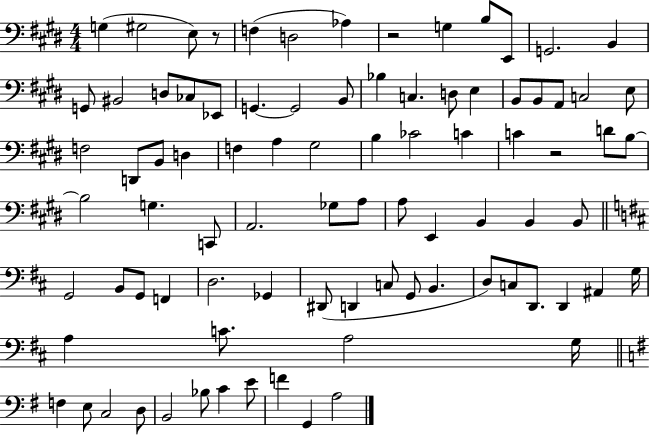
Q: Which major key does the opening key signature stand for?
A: E major